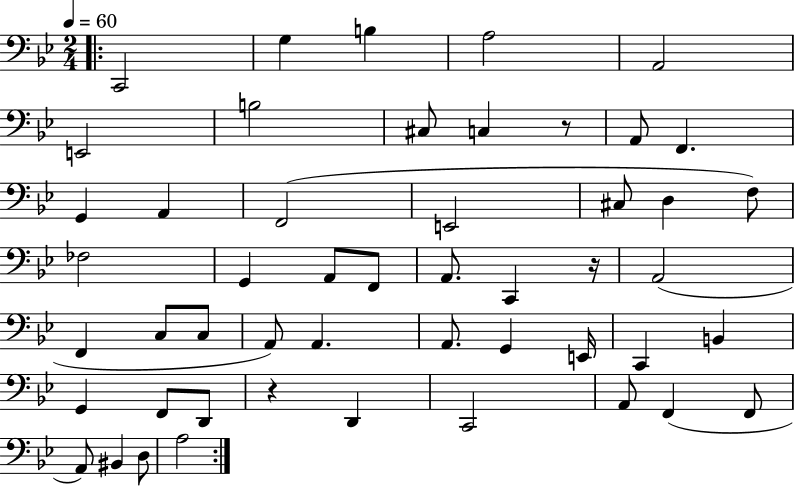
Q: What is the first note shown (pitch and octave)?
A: C2